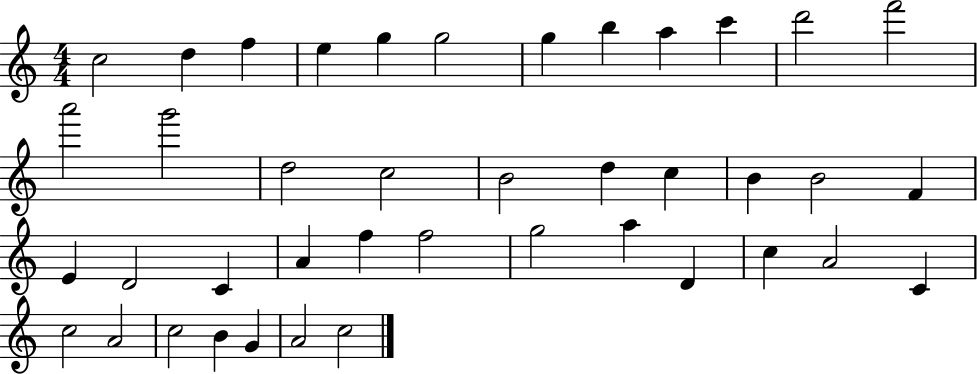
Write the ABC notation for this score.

X:1
T:
M:4/4
L:1/8
K:C
c4 d2 f2 | e2 g2 g4 | g2 b2 a2 c'2 | d'4 f'4 |
a'4 g'4 | d4 c4 | B4 d2 c2 | B2 B4 F2 |
E2 D4 C2 | A2 f2 f4 | g4 a2 D2 | c2 A4 C2 |
c4 A4 | c4 B2 G2 | A4 c4 |]